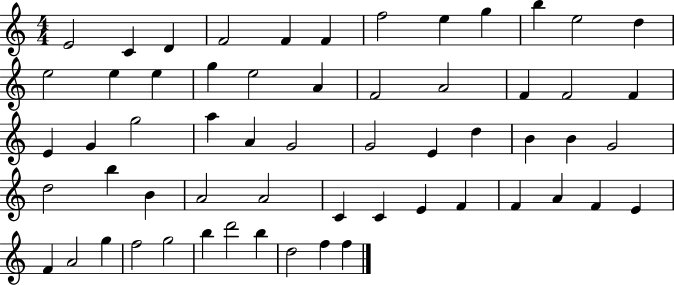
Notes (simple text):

E4/h C4/q D4/q F4/h F4/q F4/q F5/h E5/q G5/q B5/q E5/h D5/q E5/h E5/q E5/q G5/q E5/h A4/q F4/h A4/h F4/q F4/h F4/q E4/q G4/q G5/h A5/q A4/q G4/h G4/h E4/q D5/q B4/q B4/q G4/h D5/h B5/q B4/q A4/h A4/h C4/q C4/q E4/q F4/q F4/q A4/q F4/q E4/q F4/q A4/h G5/q F5/h G5/h B5/q D6/h B5/q D5/h F5/q F5/q